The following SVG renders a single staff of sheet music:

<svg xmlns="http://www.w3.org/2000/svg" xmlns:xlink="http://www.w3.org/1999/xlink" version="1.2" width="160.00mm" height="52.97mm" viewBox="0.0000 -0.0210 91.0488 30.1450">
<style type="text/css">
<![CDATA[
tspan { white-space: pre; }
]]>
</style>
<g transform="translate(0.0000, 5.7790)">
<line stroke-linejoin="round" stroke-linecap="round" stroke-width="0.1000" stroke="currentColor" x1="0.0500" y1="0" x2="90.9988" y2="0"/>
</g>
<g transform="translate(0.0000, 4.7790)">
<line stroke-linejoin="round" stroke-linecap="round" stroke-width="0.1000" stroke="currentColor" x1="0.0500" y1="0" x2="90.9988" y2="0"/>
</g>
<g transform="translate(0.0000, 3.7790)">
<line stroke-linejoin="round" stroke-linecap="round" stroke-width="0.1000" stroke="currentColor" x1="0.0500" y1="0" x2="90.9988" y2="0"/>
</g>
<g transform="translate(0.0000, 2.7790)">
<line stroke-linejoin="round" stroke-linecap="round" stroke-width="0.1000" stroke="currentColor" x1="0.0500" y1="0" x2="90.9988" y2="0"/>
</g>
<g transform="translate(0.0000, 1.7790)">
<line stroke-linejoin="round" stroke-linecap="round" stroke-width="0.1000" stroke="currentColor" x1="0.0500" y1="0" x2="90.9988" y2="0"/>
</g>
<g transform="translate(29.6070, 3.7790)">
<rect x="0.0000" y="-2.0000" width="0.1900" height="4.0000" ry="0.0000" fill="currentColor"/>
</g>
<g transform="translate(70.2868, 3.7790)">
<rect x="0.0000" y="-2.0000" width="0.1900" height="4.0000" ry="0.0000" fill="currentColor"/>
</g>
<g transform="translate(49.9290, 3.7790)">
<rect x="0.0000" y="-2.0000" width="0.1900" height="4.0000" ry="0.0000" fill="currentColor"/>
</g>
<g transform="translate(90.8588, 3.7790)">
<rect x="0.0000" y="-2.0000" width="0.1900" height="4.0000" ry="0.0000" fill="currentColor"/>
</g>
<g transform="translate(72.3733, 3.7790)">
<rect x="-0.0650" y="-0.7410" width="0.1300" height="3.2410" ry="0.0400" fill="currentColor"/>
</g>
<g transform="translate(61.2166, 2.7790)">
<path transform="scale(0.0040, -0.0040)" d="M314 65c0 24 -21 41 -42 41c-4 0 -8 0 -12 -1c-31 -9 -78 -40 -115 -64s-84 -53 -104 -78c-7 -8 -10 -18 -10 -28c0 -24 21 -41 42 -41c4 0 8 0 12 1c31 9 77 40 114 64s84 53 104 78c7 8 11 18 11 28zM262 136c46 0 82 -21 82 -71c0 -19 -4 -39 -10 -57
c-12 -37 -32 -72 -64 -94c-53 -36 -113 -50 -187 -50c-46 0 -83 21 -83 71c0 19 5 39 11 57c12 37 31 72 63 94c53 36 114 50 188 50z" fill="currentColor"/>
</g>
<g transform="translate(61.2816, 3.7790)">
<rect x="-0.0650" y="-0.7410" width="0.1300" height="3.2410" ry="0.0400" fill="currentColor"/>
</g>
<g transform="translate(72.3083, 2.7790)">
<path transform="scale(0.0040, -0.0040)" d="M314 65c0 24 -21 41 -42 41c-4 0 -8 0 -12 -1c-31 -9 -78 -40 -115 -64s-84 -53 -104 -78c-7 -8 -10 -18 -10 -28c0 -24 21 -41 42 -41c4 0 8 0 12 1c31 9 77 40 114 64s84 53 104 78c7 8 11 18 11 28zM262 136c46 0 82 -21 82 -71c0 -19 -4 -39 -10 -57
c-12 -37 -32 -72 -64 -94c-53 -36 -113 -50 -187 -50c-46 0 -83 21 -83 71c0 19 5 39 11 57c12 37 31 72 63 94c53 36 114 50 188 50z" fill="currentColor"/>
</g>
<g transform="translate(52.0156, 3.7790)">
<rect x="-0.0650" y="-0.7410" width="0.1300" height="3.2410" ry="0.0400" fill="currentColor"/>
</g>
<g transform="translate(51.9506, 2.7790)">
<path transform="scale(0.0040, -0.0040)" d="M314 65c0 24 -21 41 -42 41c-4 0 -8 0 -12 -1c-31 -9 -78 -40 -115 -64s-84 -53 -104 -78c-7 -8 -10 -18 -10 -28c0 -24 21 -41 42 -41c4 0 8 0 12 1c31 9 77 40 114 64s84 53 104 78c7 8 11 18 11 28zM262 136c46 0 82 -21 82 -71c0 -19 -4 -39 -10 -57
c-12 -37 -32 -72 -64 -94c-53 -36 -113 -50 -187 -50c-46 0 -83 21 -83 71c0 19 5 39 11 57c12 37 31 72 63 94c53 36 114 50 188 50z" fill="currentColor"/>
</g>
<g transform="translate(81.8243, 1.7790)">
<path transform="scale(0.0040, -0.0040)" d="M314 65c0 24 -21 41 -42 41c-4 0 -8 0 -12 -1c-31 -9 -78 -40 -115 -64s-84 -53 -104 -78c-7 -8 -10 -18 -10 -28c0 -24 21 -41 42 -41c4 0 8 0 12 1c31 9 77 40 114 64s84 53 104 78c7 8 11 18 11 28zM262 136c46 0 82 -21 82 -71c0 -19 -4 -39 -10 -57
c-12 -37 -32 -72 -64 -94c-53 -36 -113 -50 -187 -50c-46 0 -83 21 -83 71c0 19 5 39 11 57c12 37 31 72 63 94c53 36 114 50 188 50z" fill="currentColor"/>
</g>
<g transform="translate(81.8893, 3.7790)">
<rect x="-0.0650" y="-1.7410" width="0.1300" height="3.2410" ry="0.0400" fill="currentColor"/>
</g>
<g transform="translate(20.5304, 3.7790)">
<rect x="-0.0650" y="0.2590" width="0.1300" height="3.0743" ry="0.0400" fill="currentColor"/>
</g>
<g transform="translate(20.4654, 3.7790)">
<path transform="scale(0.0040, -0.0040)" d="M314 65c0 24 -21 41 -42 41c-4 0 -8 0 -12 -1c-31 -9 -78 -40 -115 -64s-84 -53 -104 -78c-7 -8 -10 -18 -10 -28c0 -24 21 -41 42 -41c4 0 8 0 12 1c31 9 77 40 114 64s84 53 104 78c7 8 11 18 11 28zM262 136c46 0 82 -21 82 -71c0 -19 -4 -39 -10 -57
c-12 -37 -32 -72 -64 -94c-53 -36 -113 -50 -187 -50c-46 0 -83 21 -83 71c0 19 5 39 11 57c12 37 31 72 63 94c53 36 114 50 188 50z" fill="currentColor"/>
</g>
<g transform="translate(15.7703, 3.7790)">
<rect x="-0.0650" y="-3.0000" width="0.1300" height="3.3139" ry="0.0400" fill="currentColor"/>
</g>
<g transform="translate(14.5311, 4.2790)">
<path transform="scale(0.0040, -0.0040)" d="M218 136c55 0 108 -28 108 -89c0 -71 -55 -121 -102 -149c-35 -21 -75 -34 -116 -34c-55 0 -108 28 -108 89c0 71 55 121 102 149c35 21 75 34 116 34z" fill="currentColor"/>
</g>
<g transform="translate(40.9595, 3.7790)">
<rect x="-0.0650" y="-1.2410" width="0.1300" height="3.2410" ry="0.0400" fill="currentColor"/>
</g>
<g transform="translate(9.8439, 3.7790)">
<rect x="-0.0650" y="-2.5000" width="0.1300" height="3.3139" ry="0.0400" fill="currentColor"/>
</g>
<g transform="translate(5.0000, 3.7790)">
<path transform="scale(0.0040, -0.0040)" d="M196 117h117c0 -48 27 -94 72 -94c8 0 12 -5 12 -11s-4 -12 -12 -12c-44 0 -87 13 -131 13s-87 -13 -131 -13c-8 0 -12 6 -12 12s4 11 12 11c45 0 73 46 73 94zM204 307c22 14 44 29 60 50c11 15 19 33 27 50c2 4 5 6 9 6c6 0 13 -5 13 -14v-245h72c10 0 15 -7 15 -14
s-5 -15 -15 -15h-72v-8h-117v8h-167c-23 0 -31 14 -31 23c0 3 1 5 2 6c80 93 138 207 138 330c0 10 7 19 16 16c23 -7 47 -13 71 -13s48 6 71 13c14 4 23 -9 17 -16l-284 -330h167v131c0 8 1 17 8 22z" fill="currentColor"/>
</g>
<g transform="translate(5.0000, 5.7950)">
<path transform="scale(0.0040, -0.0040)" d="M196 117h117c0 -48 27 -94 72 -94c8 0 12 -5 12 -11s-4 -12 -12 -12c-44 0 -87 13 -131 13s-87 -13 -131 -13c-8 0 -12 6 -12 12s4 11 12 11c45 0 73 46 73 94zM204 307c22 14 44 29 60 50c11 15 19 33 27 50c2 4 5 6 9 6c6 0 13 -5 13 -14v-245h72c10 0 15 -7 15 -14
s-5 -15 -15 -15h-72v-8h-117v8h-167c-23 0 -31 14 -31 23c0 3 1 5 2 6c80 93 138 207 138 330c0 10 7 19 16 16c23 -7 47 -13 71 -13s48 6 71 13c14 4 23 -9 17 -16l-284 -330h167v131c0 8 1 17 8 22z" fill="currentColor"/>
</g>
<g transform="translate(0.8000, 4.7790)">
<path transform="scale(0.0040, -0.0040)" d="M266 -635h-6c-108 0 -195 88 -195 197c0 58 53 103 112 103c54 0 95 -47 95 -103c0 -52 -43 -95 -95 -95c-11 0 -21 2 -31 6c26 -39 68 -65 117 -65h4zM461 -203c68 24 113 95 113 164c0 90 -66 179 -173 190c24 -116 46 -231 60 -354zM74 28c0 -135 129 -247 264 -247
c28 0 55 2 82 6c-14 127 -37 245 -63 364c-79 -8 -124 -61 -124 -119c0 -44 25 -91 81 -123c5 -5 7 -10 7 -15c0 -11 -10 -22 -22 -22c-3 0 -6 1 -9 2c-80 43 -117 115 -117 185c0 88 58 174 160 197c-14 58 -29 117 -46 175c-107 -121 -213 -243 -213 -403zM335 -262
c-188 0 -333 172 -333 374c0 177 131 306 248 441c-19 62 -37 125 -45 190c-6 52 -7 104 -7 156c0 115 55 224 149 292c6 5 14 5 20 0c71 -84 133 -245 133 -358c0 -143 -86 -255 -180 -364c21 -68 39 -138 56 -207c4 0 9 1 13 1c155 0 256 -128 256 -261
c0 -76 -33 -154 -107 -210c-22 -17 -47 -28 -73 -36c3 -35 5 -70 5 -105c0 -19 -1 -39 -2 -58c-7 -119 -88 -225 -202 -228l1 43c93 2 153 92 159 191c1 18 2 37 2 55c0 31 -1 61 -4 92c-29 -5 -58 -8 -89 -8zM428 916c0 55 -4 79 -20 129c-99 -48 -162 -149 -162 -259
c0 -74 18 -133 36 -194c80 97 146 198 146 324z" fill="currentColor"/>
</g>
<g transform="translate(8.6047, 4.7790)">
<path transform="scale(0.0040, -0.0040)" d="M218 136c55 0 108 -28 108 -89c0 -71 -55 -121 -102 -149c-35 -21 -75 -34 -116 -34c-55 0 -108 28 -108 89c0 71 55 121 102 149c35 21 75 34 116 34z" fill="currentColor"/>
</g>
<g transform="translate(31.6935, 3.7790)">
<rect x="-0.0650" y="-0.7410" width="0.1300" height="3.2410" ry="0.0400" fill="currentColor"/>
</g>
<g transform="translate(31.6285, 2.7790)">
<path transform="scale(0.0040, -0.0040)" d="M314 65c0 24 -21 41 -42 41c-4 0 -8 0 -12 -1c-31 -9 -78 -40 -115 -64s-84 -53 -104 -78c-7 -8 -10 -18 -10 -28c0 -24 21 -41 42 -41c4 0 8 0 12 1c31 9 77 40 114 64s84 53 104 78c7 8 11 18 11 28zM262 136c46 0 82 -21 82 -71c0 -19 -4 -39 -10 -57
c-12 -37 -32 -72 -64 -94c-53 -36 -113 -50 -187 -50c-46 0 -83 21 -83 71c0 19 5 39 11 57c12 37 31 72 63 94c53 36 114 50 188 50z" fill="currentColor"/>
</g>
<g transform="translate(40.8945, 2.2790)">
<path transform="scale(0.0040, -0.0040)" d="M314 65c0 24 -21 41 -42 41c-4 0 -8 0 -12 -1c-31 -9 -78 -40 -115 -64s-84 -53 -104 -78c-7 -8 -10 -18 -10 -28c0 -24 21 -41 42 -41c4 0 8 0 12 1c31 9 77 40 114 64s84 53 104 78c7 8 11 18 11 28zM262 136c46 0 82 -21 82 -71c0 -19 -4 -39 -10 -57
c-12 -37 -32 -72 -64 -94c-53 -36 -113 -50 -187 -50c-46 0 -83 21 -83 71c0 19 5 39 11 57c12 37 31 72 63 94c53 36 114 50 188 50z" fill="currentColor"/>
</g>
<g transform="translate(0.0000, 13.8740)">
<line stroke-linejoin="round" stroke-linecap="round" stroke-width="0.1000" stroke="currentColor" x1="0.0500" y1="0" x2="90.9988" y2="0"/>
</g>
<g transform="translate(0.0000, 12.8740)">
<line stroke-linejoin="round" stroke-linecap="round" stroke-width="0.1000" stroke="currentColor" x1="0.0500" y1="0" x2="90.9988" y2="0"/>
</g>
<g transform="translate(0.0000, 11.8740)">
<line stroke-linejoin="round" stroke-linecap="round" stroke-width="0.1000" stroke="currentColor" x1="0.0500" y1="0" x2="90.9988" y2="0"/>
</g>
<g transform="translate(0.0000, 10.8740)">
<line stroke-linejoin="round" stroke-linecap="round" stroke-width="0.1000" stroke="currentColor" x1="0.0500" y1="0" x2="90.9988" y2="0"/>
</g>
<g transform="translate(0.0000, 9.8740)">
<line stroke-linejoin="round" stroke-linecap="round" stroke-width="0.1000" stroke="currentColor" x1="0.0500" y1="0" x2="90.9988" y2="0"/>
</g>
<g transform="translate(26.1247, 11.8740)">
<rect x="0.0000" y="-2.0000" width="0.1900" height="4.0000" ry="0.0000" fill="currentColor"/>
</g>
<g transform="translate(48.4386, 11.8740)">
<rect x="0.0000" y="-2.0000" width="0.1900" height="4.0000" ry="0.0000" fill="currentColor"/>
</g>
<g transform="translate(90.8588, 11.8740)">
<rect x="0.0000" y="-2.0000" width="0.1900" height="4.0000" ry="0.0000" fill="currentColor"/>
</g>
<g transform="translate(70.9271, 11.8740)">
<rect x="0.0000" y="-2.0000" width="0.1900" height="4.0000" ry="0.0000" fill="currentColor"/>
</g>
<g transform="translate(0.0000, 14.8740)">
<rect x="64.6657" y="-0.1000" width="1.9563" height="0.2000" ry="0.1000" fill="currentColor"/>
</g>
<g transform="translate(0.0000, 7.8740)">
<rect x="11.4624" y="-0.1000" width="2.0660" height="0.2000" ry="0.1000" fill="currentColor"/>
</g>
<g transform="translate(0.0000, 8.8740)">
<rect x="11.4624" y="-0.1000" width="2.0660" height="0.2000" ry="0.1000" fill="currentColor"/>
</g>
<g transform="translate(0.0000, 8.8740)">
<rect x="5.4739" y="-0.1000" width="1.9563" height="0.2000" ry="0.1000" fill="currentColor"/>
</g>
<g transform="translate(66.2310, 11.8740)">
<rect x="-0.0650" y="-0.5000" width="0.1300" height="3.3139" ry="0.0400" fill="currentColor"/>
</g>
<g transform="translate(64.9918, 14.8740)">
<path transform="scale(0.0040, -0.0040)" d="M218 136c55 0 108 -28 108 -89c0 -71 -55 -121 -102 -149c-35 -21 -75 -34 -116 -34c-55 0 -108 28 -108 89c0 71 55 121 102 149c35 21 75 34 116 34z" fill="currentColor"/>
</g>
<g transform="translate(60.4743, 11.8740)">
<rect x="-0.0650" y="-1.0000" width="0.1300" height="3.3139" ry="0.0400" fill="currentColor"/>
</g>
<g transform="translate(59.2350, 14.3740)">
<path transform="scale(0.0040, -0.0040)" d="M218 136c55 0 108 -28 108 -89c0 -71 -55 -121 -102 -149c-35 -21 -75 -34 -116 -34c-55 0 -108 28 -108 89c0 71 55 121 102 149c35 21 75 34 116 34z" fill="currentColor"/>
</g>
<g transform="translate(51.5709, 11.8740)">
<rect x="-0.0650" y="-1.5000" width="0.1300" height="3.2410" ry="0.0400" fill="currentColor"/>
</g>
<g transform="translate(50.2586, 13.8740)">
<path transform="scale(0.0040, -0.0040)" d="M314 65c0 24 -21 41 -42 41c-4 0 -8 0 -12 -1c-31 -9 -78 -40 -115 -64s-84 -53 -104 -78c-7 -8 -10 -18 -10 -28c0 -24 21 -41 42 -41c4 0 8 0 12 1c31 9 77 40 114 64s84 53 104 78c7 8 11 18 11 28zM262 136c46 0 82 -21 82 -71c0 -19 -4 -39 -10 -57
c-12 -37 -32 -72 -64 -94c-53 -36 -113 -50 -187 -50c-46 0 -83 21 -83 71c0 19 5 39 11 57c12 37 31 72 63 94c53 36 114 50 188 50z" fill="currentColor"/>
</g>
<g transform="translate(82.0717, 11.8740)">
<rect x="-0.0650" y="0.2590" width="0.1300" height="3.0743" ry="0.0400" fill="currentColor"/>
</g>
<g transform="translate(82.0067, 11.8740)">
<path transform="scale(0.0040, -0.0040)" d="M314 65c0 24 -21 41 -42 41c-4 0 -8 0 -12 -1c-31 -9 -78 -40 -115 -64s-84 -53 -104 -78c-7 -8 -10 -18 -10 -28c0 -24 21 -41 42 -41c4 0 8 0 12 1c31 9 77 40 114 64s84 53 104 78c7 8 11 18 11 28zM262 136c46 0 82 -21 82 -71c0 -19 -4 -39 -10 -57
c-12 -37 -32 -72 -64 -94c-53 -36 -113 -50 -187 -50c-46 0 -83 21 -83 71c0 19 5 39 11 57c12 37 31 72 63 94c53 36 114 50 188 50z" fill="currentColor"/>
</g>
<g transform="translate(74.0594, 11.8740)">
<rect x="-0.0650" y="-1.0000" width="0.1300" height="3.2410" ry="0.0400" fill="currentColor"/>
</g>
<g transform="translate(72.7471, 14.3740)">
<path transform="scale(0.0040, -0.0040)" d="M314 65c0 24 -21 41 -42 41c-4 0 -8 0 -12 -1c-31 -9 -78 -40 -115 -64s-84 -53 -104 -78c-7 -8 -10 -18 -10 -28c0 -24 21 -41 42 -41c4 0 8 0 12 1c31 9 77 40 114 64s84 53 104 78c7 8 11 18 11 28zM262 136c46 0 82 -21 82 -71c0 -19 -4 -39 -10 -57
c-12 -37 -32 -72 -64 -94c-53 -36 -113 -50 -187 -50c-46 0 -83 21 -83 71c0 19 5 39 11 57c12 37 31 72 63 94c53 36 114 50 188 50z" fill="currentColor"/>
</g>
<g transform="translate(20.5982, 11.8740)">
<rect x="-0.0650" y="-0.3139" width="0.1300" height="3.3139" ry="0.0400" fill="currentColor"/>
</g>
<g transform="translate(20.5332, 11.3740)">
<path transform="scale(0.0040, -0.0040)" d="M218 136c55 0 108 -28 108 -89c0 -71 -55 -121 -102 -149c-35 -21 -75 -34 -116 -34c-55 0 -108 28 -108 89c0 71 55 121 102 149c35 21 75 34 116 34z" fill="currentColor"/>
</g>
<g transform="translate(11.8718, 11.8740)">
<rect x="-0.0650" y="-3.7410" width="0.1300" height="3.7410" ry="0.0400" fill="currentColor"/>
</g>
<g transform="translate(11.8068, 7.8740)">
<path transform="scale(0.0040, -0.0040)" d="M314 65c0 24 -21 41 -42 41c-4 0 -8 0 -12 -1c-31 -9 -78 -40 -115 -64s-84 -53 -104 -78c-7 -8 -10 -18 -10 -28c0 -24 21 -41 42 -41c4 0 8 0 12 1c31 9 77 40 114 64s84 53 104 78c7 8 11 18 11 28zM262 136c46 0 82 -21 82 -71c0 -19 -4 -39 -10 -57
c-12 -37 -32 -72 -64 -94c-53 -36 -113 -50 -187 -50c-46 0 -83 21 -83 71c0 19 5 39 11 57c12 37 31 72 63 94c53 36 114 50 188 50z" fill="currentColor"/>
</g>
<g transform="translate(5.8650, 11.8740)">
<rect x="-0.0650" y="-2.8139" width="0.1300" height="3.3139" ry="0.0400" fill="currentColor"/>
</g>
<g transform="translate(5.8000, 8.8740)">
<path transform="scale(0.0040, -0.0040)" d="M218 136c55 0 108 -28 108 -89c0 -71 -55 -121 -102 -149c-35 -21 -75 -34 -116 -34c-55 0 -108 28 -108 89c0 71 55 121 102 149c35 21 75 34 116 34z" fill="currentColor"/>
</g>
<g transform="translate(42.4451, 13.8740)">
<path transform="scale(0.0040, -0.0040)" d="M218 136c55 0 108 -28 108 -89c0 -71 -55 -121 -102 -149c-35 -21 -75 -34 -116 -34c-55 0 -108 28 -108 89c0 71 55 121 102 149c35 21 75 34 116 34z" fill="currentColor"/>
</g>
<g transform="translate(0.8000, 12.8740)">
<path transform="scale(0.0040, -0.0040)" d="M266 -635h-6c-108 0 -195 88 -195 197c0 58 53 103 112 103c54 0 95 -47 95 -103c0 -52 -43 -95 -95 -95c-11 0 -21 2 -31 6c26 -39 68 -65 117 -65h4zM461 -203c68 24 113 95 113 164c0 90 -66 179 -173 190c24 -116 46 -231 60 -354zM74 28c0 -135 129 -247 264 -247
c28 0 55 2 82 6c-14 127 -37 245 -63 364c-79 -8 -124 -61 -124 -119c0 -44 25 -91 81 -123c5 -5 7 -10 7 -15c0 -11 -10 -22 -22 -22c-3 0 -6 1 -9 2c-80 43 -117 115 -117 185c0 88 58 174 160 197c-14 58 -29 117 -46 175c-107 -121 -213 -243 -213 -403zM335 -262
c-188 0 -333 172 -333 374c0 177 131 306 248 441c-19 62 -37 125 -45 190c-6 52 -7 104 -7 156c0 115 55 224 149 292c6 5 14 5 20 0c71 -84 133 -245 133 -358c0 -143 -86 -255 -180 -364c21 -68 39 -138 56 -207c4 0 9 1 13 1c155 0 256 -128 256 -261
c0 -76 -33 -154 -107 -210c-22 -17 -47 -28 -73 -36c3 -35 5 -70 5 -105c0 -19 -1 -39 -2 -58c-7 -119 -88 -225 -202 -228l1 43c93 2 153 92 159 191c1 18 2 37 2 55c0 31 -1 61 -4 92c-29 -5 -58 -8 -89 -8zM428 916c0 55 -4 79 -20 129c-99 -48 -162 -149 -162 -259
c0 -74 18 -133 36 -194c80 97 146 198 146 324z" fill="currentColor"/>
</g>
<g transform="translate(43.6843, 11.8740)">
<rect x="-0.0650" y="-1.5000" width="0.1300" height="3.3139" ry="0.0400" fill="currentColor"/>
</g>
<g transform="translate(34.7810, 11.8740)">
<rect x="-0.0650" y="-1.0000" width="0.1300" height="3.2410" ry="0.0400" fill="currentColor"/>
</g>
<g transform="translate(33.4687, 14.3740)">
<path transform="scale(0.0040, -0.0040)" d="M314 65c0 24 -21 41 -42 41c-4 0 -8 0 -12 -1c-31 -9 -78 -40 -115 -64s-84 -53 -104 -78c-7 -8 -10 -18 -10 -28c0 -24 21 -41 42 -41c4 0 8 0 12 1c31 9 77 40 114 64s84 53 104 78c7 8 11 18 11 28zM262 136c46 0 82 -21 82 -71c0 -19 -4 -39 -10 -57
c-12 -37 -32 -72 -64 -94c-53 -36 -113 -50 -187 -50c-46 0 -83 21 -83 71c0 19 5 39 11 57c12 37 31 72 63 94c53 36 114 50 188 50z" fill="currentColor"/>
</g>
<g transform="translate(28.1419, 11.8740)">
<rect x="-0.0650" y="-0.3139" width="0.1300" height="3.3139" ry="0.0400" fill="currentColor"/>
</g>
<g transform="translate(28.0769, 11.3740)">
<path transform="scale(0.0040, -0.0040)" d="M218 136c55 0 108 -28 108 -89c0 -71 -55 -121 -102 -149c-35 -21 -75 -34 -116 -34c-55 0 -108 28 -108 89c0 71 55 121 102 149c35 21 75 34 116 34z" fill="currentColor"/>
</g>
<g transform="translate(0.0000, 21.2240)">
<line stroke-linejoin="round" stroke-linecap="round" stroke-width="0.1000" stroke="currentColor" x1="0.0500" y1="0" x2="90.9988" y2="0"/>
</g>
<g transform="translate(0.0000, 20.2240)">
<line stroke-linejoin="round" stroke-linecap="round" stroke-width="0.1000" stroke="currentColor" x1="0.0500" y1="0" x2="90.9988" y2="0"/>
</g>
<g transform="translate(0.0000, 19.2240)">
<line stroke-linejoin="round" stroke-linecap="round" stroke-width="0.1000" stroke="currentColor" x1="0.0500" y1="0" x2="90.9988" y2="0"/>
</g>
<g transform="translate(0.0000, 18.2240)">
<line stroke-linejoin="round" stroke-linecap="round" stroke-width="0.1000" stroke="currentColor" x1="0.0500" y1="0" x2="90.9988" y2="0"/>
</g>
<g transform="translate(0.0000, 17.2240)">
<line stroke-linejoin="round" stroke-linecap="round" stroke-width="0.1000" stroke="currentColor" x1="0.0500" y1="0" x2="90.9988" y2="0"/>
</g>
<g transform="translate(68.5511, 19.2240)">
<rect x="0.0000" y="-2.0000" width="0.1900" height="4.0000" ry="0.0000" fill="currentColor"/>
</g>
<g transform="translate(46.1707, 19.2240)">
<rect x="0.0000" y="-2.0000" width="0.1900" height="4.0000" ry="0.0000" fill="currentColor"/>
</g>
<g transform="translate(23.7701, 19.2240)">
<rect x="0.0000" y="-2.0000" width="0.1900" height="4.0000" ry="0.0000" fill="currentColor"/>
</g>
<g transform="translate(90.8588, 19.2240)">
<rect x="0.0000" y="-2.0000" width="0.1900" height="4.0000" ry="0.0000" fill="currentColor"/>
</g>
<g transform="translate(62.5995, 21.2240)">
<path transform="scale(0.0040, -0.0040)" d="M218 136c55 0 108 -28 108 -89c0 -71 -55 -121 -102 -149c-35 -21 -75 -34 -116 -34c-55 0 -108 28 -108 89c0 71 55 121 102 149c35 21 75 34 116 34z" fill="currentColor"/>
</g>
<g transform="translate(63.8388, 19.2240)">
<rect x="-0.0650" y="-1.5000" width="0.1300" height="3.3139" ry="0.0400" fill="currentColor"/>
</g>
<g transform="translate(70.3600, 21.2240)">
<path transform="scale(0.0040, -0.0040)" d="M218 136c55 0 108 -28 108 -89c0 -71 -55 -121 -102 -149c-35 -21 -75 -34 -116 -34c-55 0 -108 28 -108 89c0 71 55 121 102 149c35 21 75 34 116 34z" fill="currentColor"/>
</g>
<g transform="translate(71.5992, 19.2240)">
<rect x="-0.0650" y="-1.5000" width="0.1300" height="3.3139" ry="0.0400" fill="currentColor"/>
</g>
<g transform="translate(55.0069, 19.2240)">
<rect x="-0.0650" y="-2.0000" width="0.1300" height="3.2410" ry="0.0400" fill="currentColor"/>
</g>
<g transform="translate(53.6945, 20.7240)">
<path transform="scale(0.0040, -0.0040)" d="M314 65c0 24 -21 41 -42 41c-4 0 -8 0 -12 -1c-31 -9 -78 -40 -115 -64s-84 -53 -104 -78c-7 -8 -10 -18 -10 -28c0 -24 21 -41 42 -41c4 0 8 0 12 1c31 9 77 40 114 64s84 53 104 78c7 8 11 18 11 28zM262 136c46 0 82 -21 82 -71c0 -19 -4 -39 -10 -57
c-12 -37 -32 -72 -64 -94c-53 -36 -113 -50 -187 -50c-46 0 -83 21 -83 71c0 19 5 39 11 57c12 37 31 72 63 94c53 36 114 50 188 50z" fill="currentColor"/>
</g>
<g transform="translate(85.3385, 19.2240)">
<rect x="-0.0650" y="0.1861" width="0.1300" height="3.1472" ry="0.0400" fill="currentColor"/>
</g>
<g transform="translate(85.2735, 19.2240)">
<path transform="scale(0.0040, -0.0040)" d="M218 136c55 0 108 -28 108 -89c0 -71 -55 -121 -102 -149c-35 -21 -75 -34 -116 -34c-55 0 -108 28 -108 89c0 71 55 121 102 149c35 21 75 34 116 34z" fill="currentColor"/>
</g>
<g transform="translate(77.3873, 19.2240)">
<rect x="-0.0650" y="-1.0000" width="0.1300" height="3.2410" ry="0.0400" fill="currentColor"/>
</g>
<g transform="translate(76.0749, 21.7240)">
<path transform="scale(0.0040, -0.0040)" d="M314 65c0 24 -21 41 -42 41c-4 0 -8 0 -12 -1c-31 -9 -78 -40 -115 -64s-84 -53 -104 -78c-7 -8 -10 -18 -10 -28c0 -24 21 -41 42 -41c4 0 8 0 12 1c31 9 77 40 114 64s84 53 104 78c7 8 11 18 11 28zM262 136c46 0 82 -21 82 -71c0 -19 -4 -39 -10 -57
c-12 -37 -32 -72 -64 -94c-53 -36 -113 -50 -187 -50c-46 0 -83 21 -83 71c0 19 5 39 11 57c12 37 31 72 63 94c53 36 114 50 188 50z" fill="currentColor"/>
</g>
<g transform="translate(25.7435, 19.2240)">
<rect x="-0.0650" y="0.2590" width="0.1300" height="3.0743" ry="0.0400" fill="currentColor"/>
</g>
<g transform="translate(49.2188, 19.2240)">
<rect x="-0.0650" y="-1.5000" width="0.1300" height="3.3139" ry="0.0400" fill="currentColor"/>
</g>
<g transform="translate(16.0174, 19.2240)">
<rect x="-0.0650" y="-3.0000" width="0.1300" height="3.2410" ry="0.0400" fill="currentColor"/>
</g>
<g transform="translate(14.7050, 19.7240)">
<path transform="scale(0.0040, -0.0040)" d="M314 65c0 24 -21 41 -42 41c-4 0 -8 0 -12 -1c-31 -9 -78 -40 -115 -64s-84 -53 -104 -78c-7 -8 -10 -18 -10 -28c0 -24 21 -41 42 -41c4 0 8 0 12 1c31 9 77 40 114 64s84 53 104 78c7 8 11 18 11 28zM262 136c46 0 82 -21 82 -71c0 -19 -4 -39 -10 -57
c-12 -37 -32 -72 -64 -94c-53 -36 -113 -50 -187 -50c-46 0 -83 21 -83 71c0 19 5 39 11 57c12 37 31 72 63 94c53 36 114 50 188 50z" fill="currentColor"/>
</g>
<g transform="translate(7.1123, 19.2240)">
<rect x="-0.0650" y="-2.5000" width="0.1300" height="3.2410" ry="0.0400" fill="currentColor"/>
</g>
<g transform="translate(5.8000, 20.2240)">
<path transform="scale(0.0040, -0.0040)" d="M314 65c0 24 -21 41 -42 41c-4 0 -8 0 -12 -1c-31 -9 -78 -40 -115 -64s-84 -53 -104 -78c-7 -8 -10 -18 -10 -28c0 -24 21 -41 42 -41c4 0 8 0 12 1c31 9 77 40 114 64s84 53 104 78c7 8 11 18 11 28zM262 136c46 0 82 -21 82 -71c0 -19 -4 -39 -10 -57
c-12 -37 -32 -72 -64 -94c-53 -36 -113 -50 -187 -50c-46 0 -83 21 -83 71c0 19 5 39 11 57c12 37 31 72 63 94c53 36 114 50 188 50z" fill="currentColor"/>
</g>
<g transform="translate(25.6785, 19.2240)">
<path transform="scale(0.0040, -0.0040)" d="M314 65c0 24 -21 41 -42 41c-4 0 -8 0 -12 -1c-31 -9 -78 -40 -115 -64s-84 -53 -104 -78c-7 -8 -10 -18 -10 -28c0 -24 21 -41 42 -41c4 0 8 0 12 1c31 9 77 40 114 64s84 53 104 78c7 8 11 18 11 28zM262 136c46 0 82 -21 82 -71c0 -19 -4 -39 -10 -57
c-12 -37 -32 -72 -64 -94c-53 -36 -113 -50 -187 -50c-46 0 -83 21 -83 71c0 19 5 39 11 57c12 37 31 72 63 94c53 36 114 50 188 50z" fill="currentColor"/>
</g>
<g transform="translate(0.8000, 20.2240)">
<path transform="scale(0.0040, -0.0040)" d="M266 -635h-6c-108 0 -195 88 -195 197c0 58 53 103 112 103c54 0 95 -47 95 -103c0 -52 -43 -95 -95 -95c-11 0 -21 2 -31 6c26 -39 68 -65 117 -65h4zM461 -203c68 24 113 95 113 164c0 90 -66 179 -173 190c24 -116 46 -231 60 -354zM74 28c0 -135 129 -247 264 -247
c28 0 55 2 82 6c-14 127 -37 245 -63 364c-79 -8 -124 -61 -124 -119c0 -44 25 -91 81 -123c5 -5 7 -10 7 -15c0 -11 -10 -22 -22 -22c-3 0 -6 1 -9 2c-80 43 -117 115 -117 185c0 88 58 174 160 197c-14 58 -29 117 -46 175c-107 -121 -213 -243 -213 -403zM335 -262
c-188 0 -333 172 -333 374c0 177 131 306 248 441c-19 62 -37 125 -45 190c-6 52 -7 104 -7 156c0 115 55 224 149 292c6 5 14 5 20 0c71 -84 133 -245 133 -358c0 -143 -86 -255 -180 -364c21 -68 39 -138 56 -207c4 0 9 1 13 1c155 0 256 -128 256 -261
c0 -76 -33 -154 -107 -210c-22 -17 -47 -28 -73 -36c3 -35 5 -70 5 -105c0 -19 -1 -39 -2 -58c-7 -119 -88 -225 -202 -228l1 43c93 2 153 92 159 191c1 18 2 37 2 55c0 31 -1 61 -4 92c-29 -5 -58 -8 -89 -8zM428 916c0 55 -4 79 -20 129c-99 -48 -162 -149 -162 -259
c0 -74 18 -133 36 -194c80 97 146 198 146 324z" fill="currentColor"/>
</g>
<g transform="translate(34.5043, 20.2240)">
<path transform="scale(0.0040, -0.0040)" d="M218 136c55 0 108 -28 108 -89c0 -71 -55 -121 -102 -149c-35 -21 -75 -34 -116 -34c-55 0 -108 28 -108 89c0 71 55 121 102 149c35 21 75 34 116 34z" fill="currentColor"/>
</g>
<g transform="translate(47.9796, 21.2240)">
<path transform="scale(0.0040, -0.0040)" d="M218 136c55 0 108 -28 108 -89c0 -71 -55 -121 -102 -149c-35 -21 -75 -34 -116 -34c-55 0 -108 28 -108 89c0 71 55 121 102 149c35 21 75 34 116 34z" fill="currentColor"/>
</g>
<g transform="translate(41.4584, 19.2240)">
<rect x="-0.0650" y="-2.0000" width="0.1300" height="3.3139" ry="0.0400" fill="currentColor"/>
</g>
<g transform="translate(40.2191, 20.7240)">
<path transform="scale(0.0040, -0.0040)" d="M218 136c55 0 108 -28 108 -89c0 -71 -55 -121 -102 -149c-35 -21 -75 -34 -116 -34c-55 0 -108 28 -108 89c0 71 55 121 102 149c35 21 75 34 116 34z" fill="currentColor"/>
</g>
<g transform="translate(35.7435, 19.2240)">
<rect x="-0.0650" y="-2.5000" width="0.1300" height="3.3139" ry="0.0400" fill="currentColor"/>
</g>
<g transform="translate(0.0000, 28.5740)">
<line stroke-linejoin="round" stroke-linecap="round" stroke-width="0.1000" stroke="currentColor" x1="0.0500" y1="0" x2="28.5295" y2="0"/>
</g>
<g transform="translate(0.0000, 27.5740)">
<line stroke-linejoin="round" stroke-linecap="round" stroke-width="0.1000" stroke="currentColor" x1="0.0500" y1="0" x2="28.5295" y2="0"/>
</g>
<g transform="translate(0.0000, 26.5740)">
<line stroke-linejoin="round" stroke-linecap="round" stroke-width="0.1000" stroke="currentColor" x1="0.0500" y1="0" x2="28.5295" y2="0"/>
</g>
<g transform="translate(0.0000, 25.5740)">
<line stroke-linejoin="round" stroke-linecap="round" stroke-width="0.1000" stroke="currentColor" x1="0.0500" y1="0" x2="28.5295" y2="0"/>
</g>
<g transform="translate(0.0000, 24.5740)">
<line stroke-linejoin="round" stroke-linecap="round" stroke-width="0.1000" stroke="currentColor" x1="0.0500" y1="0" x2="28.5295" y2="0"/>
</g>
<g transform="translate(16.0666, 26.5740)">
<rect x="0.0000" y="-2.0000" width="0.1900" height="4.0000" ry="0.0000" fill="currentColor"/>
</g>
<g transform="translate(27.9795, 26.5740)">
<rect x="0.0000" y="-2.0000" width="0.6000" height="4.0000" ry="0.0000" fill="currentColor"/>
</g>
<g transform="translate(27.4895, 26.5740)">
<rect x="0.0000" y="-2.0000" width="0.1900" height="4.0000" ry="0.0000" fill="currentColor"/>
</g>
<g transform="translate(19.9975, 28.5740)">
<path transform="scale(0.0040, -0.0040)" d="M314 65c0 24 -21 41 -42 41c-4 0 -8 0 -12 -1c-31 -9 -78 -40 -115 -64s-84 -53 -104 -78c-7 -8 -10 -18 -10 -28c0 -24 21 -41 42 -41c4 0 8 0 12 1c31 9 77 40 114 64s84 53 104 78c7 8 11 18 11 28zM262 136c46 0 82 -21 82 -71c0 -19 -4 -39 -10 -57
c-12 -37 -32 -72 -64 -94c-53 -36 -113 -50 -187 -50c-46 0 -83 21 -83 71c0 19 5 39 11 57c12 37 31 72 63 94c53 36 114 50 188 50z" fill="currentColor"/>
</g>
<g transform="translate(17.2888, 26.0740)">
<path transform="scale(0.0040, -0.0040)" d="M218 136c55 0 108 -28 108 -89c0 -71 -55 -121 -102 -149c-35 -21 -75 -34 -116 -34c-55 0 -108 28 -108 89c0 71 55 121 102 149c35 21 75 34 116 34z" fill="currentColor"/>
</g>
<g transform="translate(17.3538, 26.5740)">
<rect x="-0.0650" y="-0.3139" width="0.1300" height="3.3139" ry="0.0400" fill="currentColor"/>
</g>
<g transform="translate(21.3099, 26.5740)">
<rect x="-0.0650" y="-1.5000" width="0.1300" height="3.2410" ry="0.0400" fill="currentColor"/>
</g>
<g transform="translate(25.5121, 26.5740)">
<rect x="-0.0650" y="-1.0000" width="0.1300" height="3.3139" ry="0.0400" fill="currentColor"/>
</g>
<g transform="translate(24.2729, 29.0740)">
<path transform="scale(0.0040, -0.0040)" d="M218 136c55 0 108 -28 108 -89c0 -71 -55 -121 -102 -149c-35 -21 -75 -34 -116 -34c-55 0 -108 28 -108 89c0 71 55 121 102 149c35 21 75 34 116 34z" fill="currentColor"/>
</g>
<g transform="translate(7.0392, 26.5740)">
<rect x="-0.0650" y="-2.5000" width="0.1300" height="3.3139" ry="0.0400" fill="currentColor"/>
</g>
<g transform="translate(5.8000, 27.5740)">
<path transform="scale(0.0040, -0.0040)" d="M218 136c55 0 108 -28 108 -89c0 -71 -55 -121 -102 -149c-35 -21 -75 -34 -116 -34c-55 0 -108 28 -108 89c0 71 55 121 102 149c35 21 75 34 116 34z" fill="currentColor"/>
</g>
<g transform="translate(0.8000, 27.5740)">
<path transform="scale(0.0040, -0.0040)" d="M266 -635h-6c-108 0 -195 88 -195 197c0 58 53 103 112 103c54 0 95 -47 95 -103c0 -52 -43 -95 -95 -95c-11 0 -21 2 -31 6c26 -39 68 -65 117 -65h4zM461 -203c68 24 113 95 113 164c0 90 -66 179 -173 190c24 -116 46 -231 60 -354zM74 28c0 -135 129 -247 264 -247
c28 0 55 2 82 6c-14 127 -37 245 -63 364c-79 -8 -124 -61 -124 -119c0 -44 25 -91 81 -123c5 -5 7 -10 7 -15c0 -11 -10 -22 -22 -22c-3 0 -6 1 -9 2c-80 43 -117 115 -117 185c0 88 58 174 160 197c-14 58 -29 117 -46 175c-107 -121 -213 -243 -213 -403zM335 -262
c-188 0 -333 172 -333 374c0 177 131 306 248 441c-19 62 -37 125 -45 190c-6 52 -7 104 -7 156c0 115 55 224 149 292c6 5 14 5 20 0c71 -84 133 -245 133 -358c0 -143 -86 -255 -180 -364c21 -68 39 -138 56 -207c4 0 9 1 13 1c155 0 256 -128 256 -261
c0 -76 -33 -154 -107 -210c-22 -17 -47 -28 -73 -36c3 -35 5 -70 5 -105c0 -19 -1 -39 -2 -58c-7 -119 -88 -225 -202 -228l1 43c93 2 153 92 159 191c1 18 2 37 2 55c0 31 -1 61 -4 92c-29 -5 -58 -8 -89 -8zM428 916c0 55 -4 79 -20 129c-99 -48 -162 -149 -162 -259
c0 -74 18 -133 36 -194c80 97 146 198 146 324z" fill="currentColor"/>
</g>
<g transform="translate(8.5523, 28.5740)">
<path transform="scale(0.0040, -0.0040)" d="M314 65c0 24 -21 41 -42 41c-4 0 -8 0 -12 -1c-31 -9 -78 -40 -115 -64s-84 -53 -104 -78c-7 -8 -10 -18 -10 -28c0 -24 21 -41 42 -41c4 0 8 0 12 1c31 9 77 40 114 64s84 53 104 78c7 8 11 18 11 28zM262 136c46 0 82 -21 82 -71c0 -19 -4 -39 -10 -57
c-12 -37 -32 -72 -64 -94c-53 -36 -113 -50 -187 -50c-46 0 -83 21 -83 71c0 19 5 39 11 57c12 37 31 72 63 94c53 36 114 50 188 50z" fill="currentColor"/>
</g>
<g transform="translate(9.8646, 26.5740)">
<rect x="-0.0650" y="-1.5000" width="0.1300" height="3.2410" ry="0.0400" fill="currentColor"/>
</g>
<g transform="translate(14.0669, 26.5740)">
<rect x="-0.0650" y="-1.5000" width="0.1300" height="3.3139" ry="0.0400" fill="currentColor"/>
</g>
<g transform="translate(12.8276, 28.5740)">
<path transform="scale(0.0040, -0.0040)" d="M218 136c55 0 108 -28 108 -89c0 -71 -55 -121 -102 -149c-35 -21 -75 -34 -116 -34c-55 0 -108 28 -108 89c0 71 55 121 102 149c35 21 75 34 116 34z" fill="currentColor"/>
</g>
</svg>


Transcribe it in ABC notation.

X:1
T:
M:4/4
L:1/8
K:C
G2 A2 B4 | d4 e4 | d4 d4 | d4 f4 |
a2 c'4 c2 | c2 D4 E2 | E4 D2 C2 | D4 B4 |
G4 A4 | B4 G2 F2 | E2 F4 E2 | E2 D4 B2 |
G2 E4 E2 | c2 E4 D2 |]